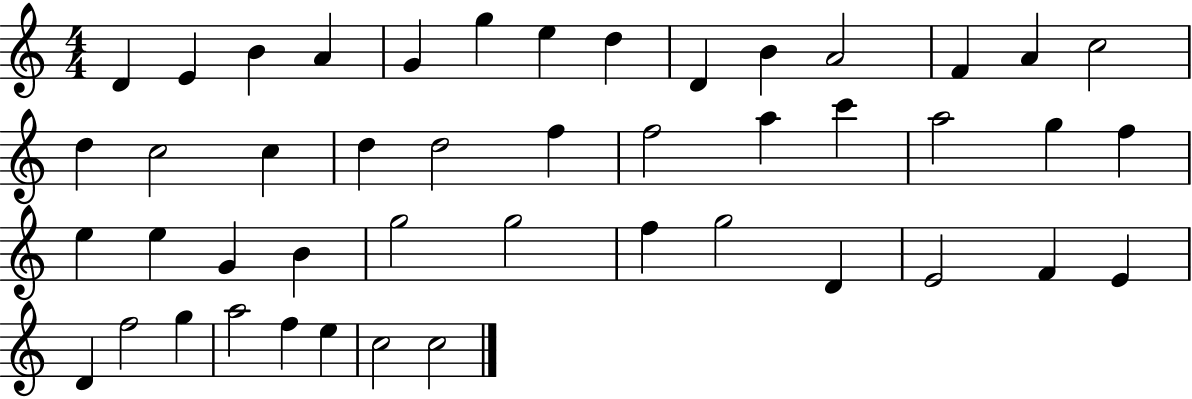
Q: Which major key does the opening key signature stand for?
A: C major